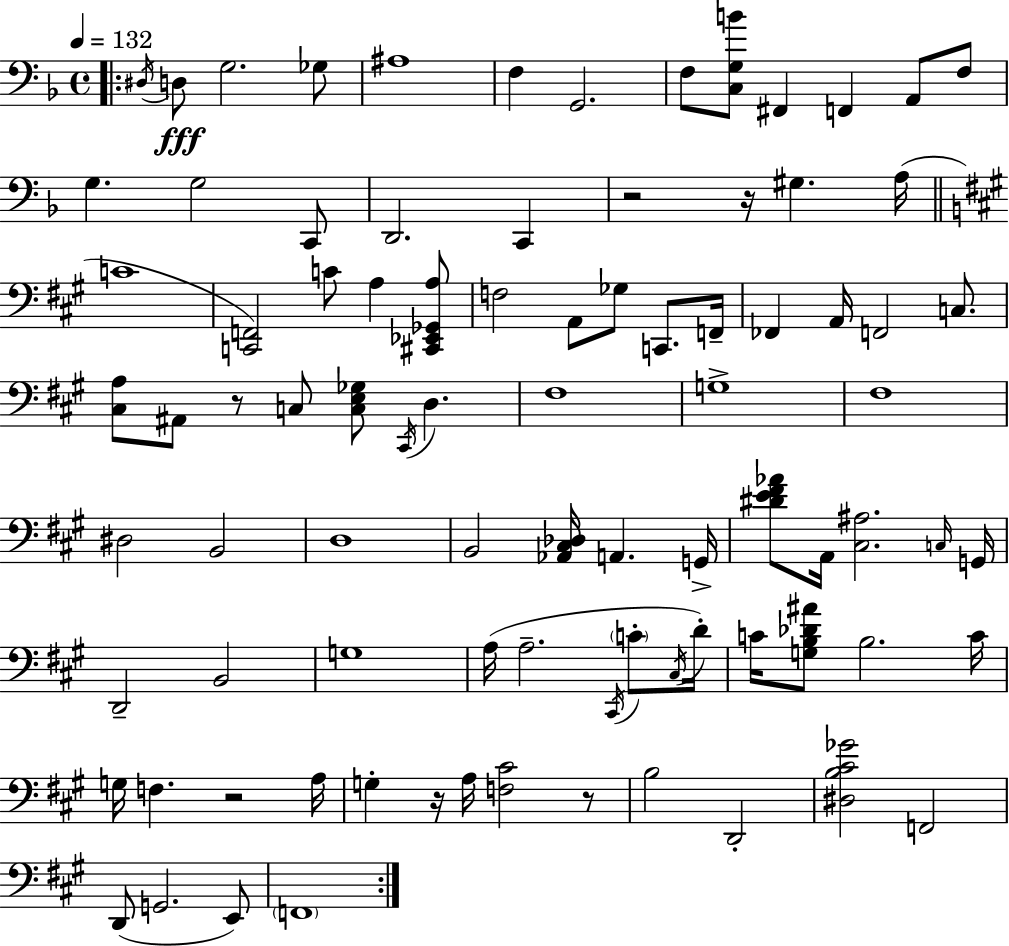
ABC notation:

X:1
T:
M:C
L:1/8
Q:1/4=132
K:Dm clef=bass
|: {/^D,/2} !fff!=D, G,6 _G, | ^A,8 | F,2 G,,6 | F, [C,G,=B] ^F,,2 =F,,2 A,, =F, |
G,3 G,4 C,, | D,,6 C,,2 | z4 z/2 ^G,3 (A,/2 ||
K:A clef=bass
=C8 | [=C,,=F,,]4) =C A,2 [^C,,_E,,_G,,A,] | =F,4 A,, _G, =C,,3/2 !tenuto!=F,,/2 | _F,,2 A,,/2 =F,,4 =C,3/2 |
[C,A,] ^A,, z =C, [=C,E,_G,] {/^C,,/2} D,3 | F,8 | !accent!=G,8 | F,8 |
^D,4 B,,4 | D,8 | B,,4 [_A,,C,_D,]/2 =A,,3 !accent!=G,,/2 | [^DEF_A] =A,,/2 [C,^A,]6 {=C,/2} =G,,/2 |
!tenuto!D,,4 B,,4 | =G,8 | (A,/2 !tenuto!A,6 {/C,,/2} .=C {/^C,/2} .D/2) | =C/2 [=G,B,_D^A] B,6 =C/2 |
=G,/2 =F,3 z4 A,/2 | .=G,2 z/2 A,/2 [=F,C]4 z | B,4 .D,,4 | [^D,B,C_G]4 =F,,4 |
(D,, =G,,6 E,,) | =F,,8 :|